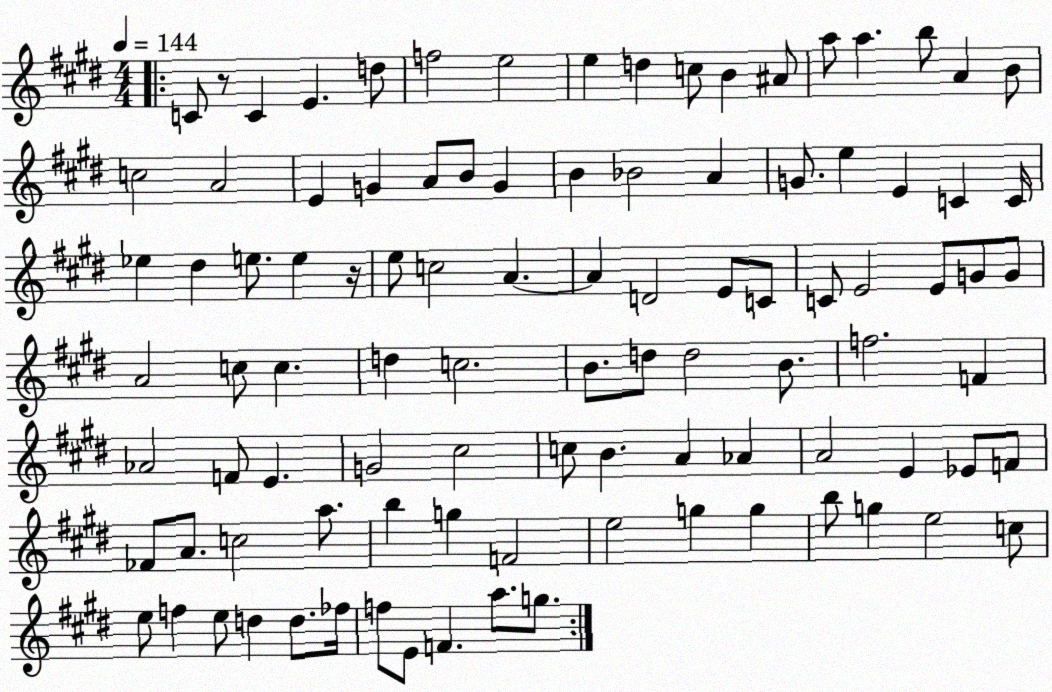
X:1
T:
M:4/4
L:1/8
Q:1/4=144
K:E
|: =C z =C2 E3 =d | =f4 e4 | e2 =d2 =c B2 ^A | a a3 b A2 B |
=c4 A4 | E2 =G2 A B =G2 | B2 _B4 A2 | =G3/2 e2 E2 =C2 =C/2 |
_e2 d2 =e3/2 =e2 z/2 | e =c4 A3- | A2 =D4 E =C | =C E4 E =G =G |
A4 =c =c3 | =d2 =c6 | B3/2 =d =d4 B3/2 | =f6 =F2 |
_A4 =F E3 | =G4 c4 | =c B3 A2 _A2 | A4 E2 _E =F |
_F A3/2 =c4 a3/2 | b2 =g2 =F4 | e4 =g2 =g2 | b =g2 e4 =c |
e =f2 e =d2 =d3/2 _f/2 | =f E =F3 a3/2 =g3/2 :|